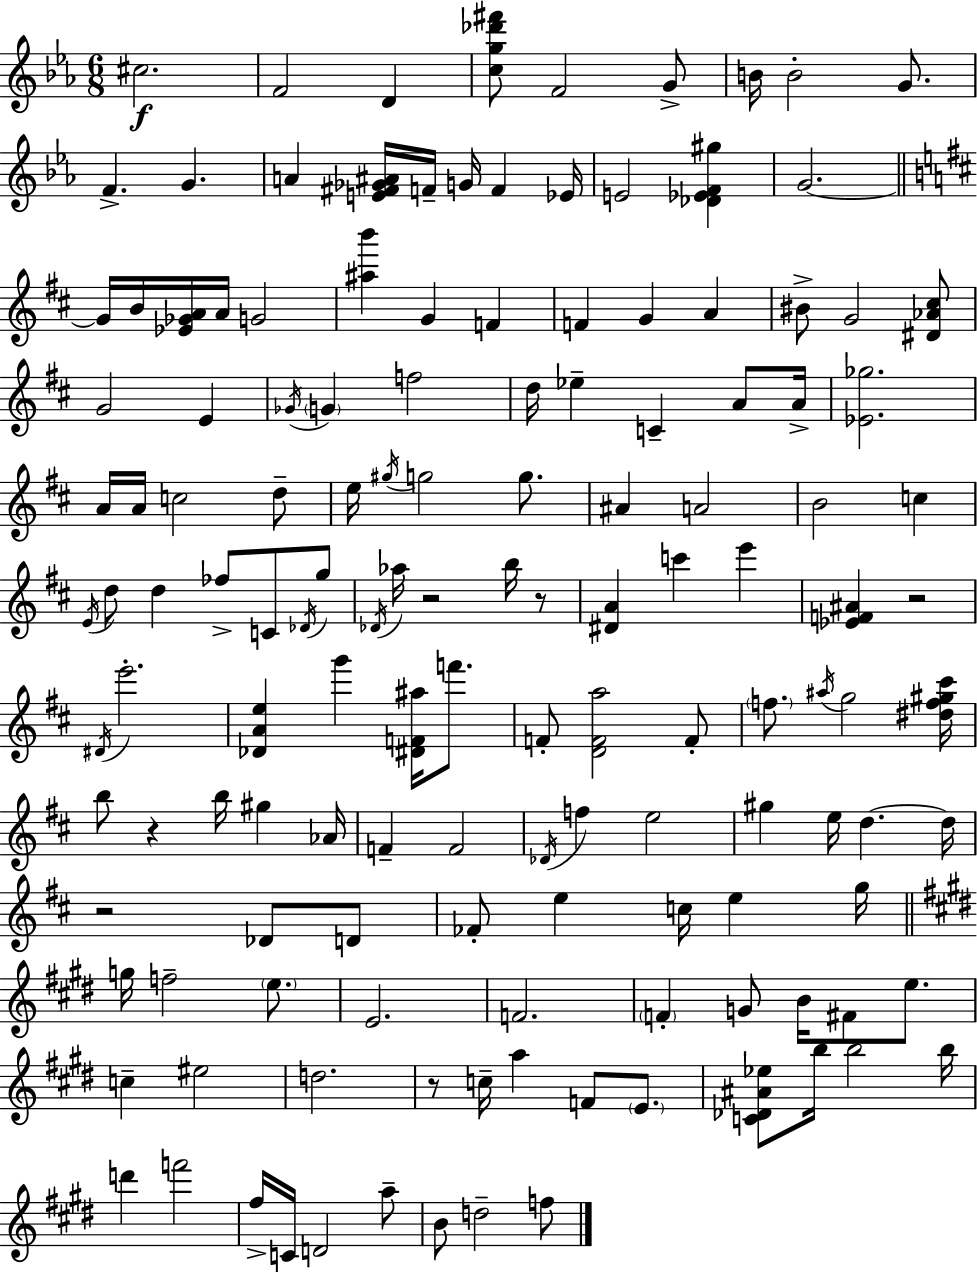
X:1
T:
M:6/8
L:1/8
K:Eb
!f!^c6 | F4 D2 | [cg_d'^f'] =F4 !accent!G | =B/2 .=B4 G3/2 |
!accent!F3 G3 | =A2 [=E^F_G^A]/2 !tenuto!=F/2 =G/2 =F2 _E/2 | =E4 [_D_EF^g]2 | G6- ||
K:Bm
G/2 B/2 [_E_GA]/2 A/2 =G4 | [^ab']2 G2 =F2 | =F2 G2 A2 | !accent!^B G4 [^D_Ac] |
G4 E2 | {/_G/2} =G2 =f4 | d/2 !tenuto!_e2 !tenuto!=C2 A !accent!A/2 | [_E_g]6 |
A/2 A/2 =c4 !tenuto!d | e/2 {/^g/2} =g4 =g3/2 | ^A2 =A4 | B4 =c2 |
{/E/2} d d2 !accent!_f =C {/_D/2} g | {/_D/2} _a/2 z4 b/2 z | [^DA]2 =c'2 e'2 | [_E=F^A]2 z4 |
{/^D/2} .e'6 | [_DAe]2 g'2 [^D=F^a]/2 =f'3/2 | .=F [D=Fa]4 .=F | =f3/2 {/^a/2} g4 [^d=f^gc']/2 |
b z2 b/2 ^g2 _A/2 | !tenuto!=F2 =F4 | {/_D/2} =f2 e4 | ^g2 e/2 d3- d/2 |
z4 _D =D | ._F e2 =c/2 e2 g/2 ||
K:E
=g/2 !tenuto!=f4 e3/2 | E6 | =F6 | .=F2 =G B/2 ^F e3/2 |
!tenuto!=c2 ^e4 | =d6 | z !tenuto!=c/2 a2 =F E3/2 | [=C_D^A_e] b/2 b4 b/2 |
=d'2 =f'4 | !accent!f/2 =C/2 =D4 !tenuto!a | B !tenuto!=d4 =f |]